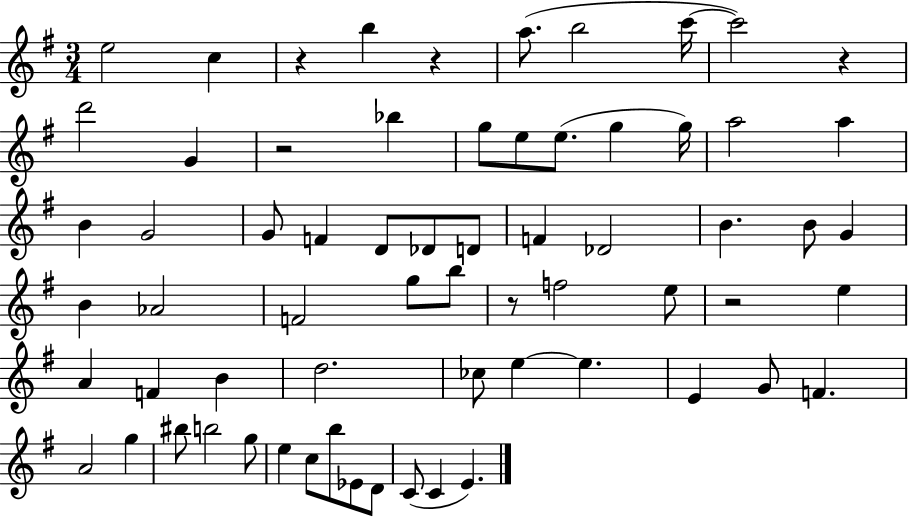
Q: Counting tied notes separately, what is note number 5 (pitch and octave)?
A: B5